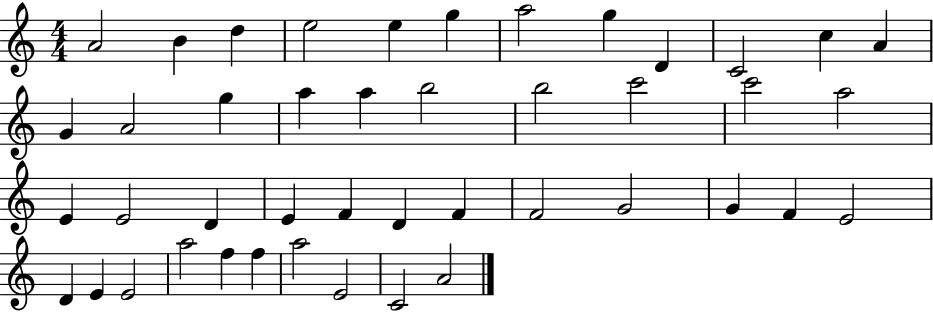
{
  \clef treble
  \numericTimeSignature
  \time 4/4
  \key c \major
  a'2 b'4 d''4 | e''2 e''4 g''4 | a''2 g''4 d'4 | c'2 c''4 a'4 | \break g'4 a'2 g''4 | a''4 a''4 b''2 | b''2 c'''2 | c'''2 a''2 | \break e'4 e'2 d'4 | e'4 f'4 d'4 f'4 | f'2 g'2 | g'4 f'4 e'2 | \break d'4 e'4 e'2 | a''2 f''4 f''4 | a''2 e'2 | c'2 a'2 | \break \bar "|."
}